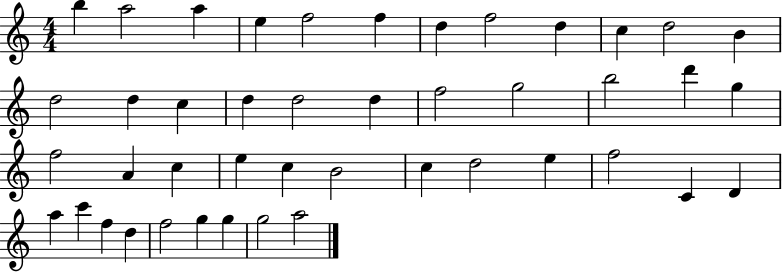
B5/q A5/h A5/q E5/q F5/h F5/q D5/q F5/h D5/q C5/q D5/h B4/q D5/h D5/q C5/q D5/q D5/h D5/q F5/h G5/h B5/h D6/q G5/q F5/h A4/q C5/q E5/q C5/q B4/h C5/q D5/h E5/q F5/h C4/q D4/q A5/q C6/q F5/q D5/q F5/h G5/q G5/q G5/h A5/h